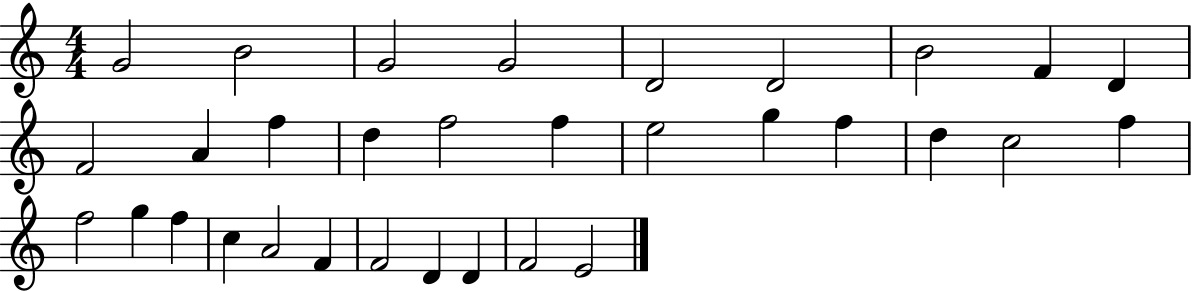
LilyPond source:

{
  \clef treble
  \numericTimeSignature
  \time 4/4
  \key c \major
  g'2 b'2 | g'2 g'2 | d'2 d'2 | b'2 f'4 d'4 | \break f'2 a'4 f''4 | d''4 f''2 f''4 | e''2 g''4 f''4 | d''4 c''2 f''4 | \break f''2 g''4 f''4 | c''4 a'2 f'4 | f'2 d'4 d'4 | f'2 e'2 | \break \bar "|."
}